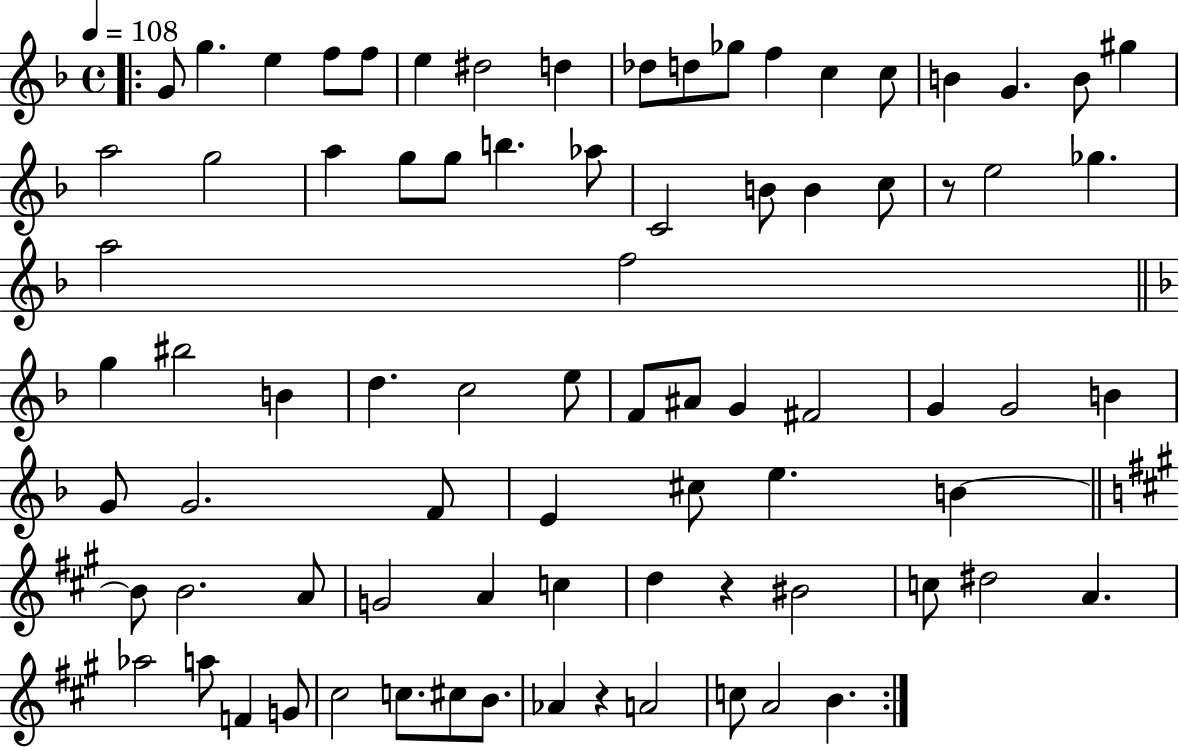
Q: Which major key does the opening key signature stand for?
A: F major